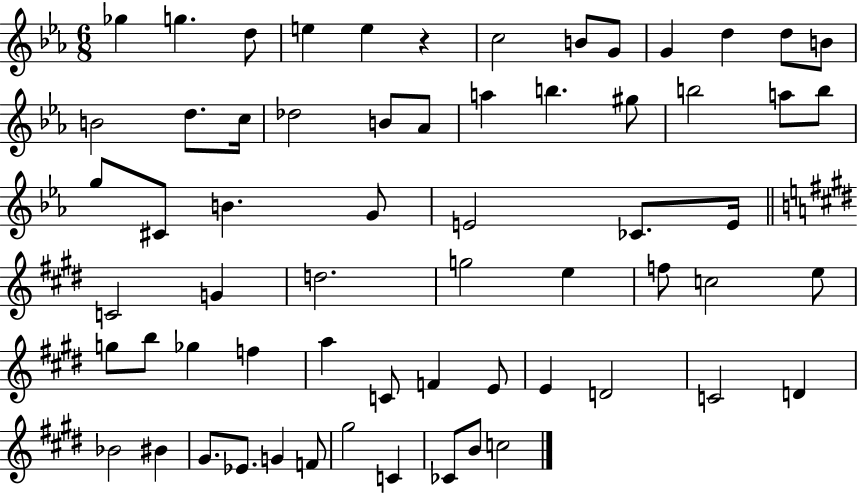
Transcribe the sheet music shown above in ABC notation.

X:1
T:
M:6/8
L:1/8
K:Eb
_g2 =g3 d | =e2 =e2 z2 | c4 =B G | G2 d2 d =B |
=B4 d3/2 c/2 | _d4 =B A | =a2 =b3 ^g | =b4 =a =b |
g ^C =B3 G | =E4 _C3/2 =E/2 ||
K:E
=C4 =G2 | =d6 | =g4 e2 | =f =c4 e |
=g b _g2 =f2 | a2 =C =F2 E | E2 =D4 | =C4 =D2 |
_B4 ^B2 | G3/2 _E3/2 =G2 =F | g4 =C2 | _C B =c4 |]